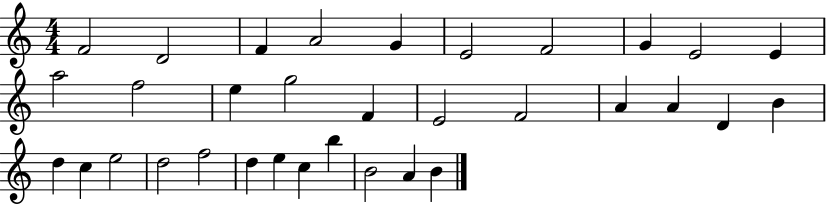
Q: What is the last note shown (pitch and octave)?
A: B4